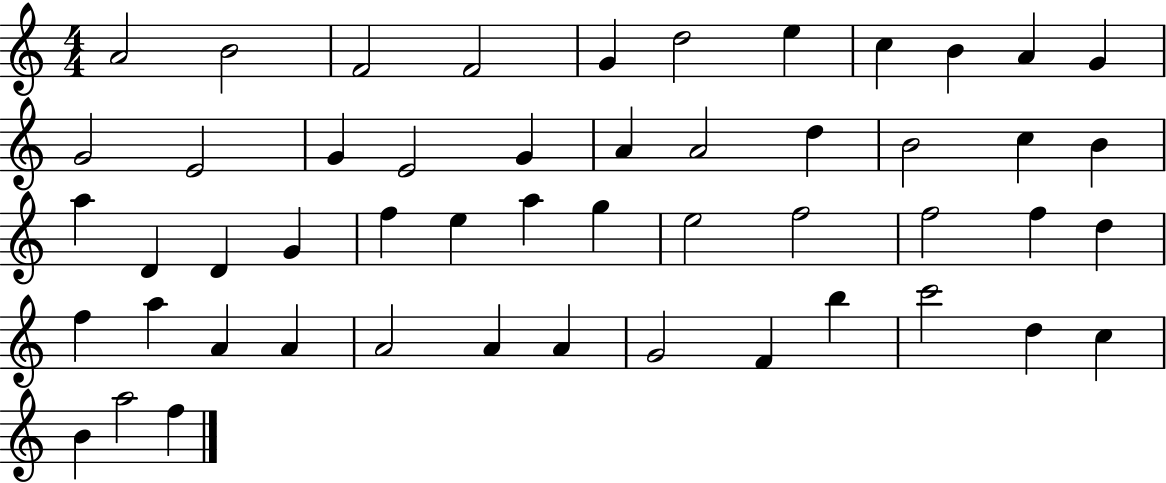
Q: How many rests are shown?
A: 0